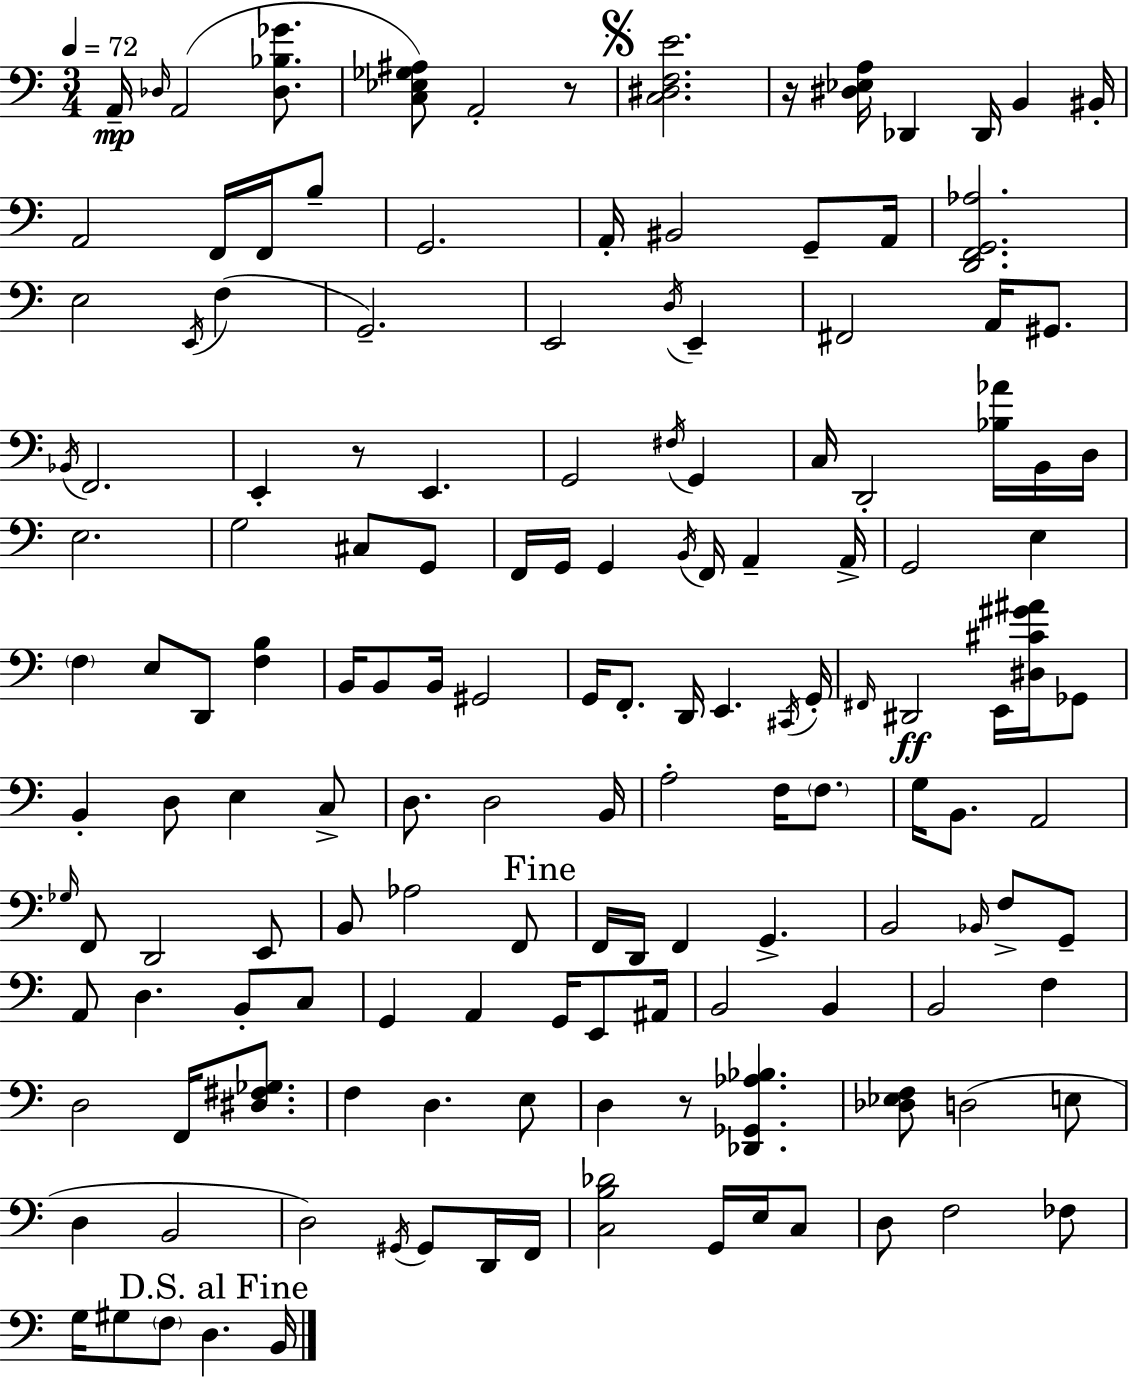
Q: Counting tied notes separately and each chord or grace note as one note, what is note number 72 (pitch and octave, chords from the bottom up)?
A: F#2